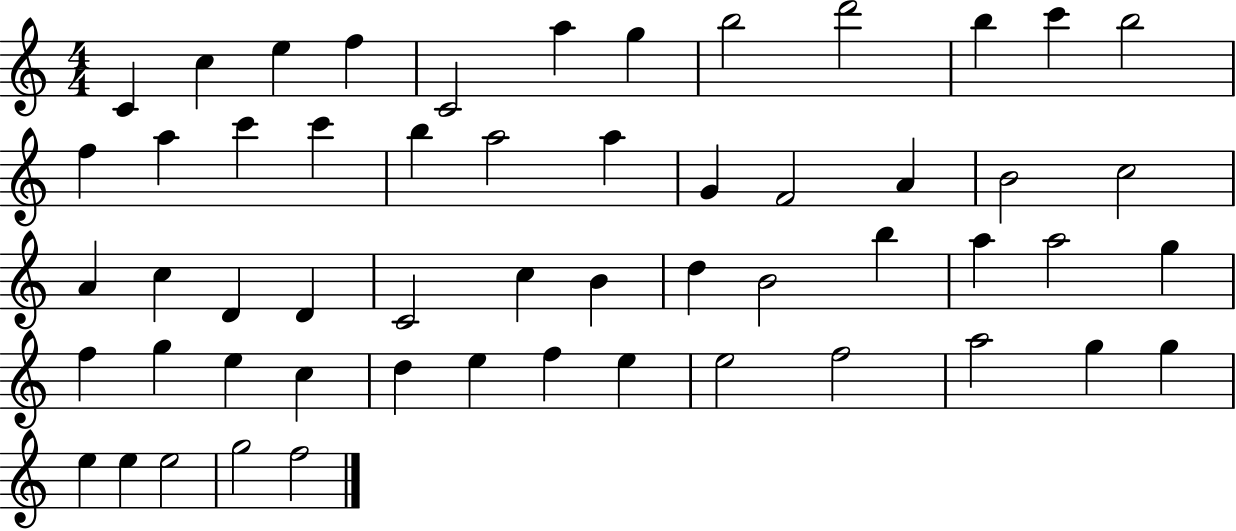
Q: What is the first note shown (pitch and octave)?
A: C4